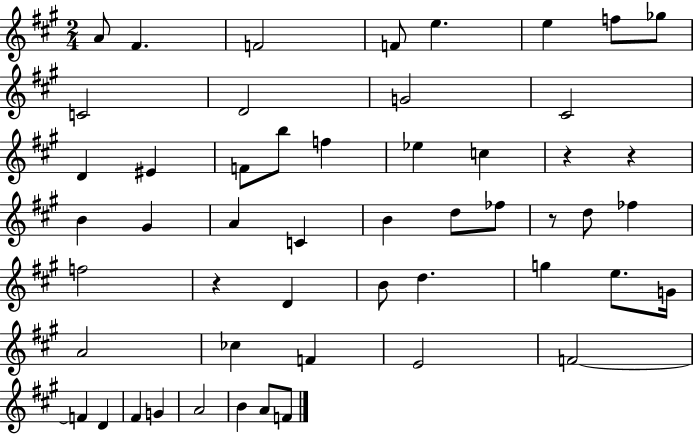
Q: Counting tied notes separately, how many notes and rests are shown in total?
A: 52